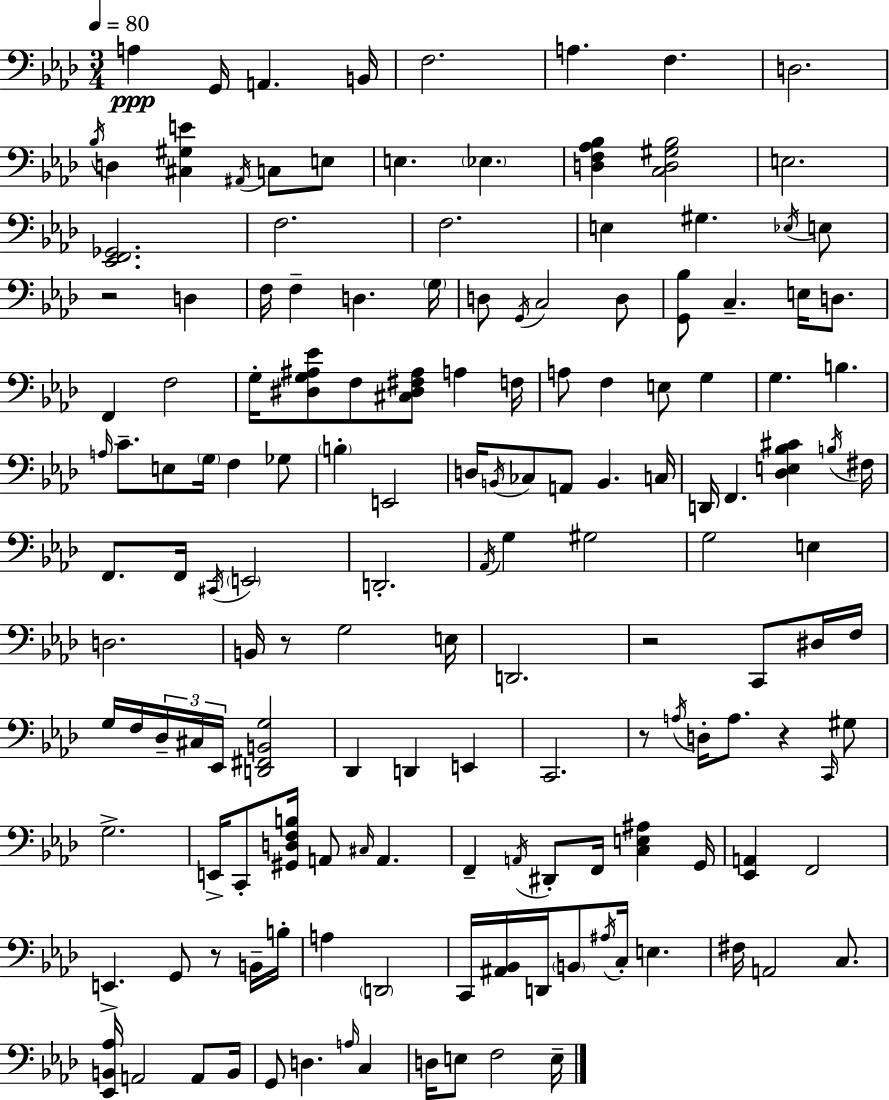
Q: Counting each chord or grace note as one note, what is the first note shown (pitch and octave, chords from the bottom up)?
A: A3